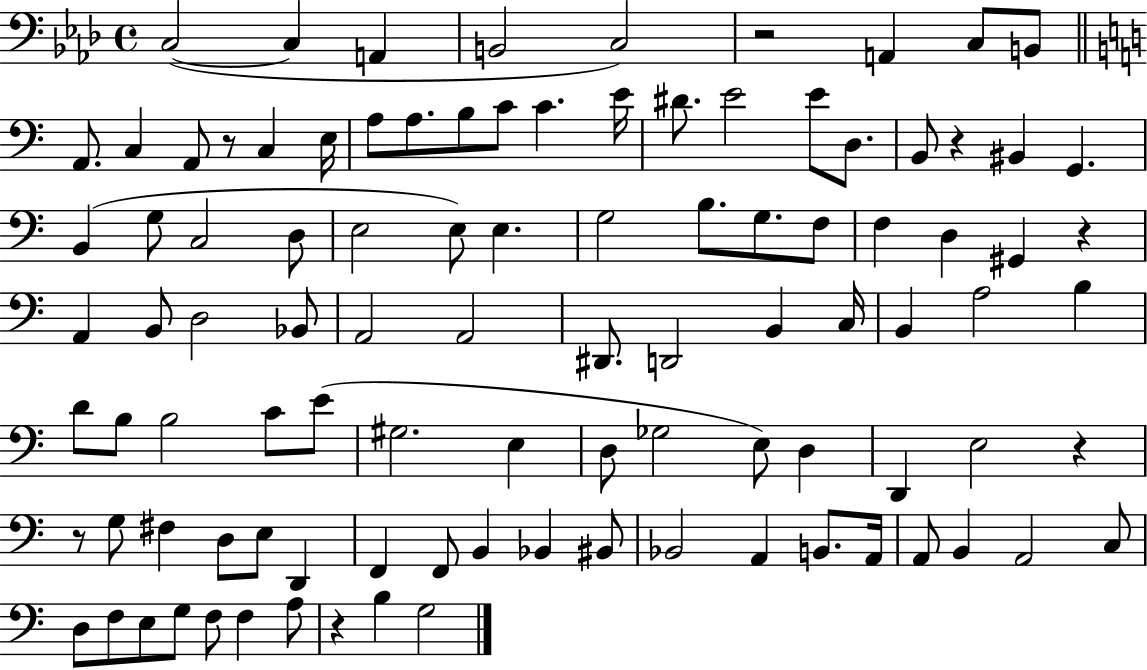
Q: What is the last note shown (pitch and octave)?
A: G3